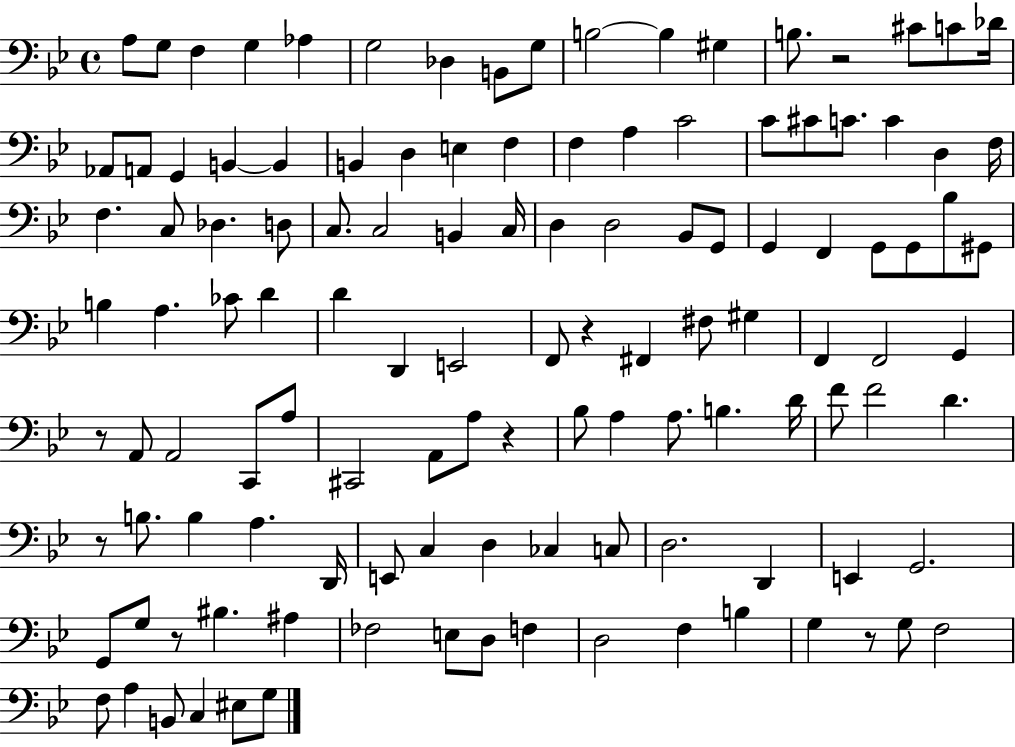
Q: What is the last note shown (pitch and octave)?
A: G3